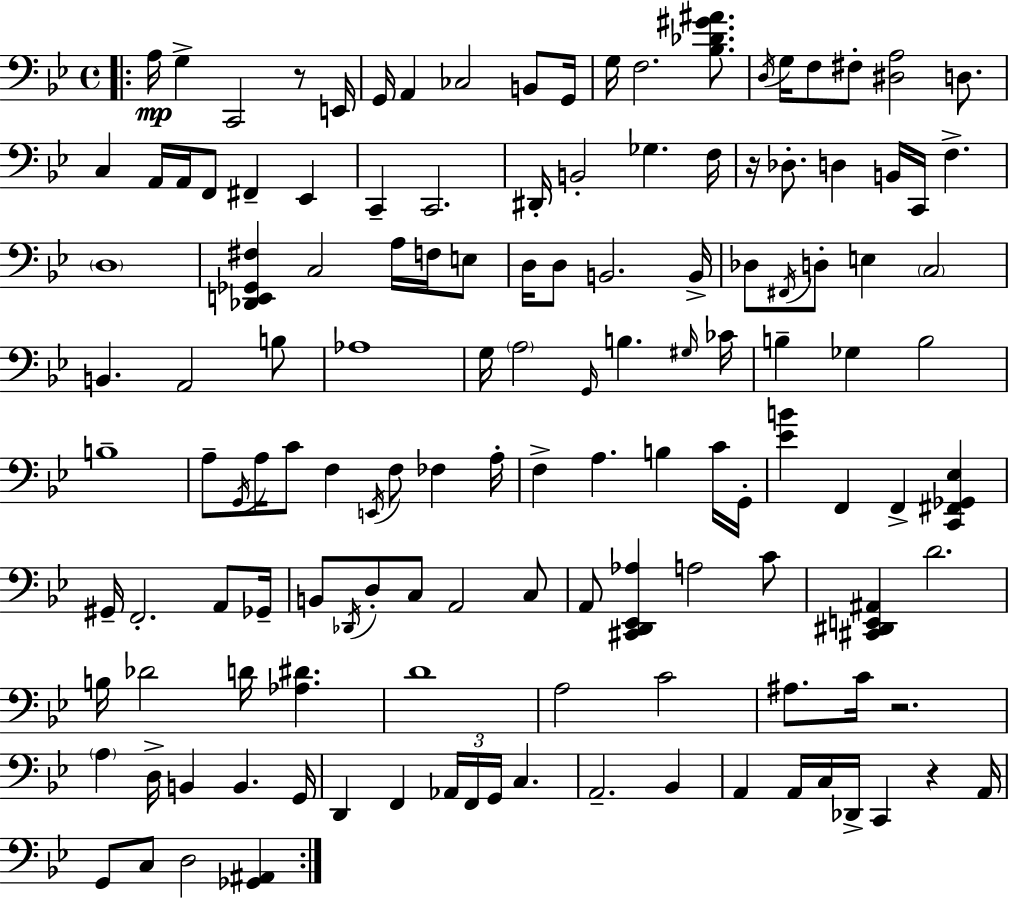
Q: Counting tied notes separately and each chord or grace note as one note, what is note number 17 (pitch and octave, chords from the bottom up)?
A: [D#3,A3]